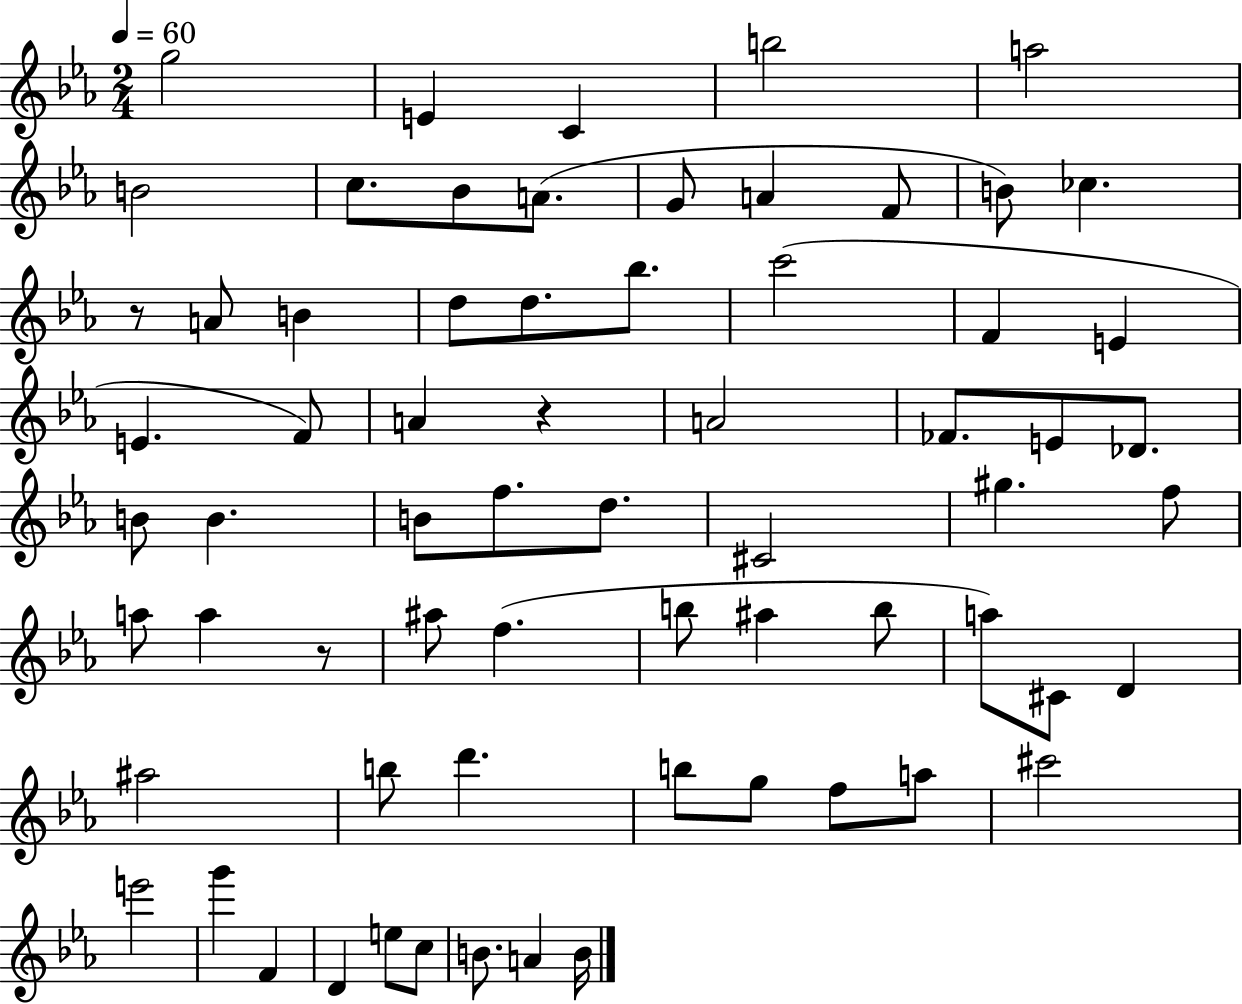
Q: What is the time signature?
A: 2/4